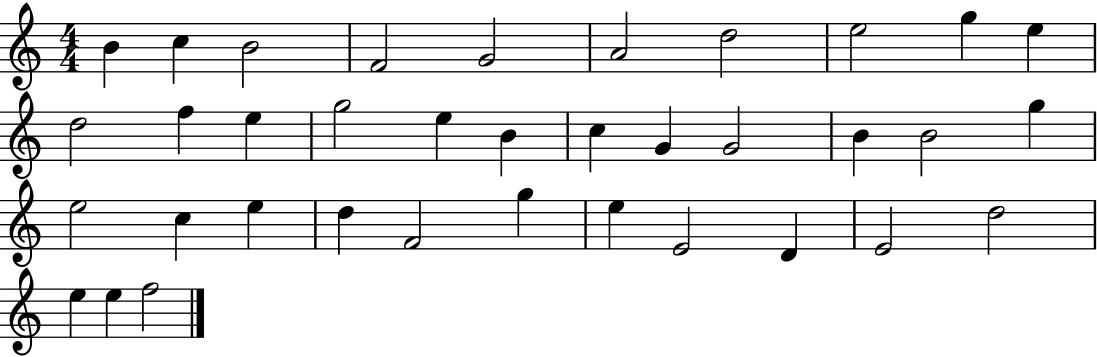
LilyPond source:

{
  \clef treble
  \numericTimeSignature
  \time 4/4
  \key c \major
  b'4 c''4 b'2 | f'2 g'2 | a'2 d''2 | e''2 g''4 e''4 | \break d''2 f''4 e''4 | g''2 e''4 b'4 | c''4 g'4 g'2 | b'4 b'2 g''4 | \break e''2 c''4 e''4 | d''4 f'2 g''4 | e''4 e'2 d'4 | e'2 d''2 | \break e''4 e''4 f''2 | \bar "|."
}